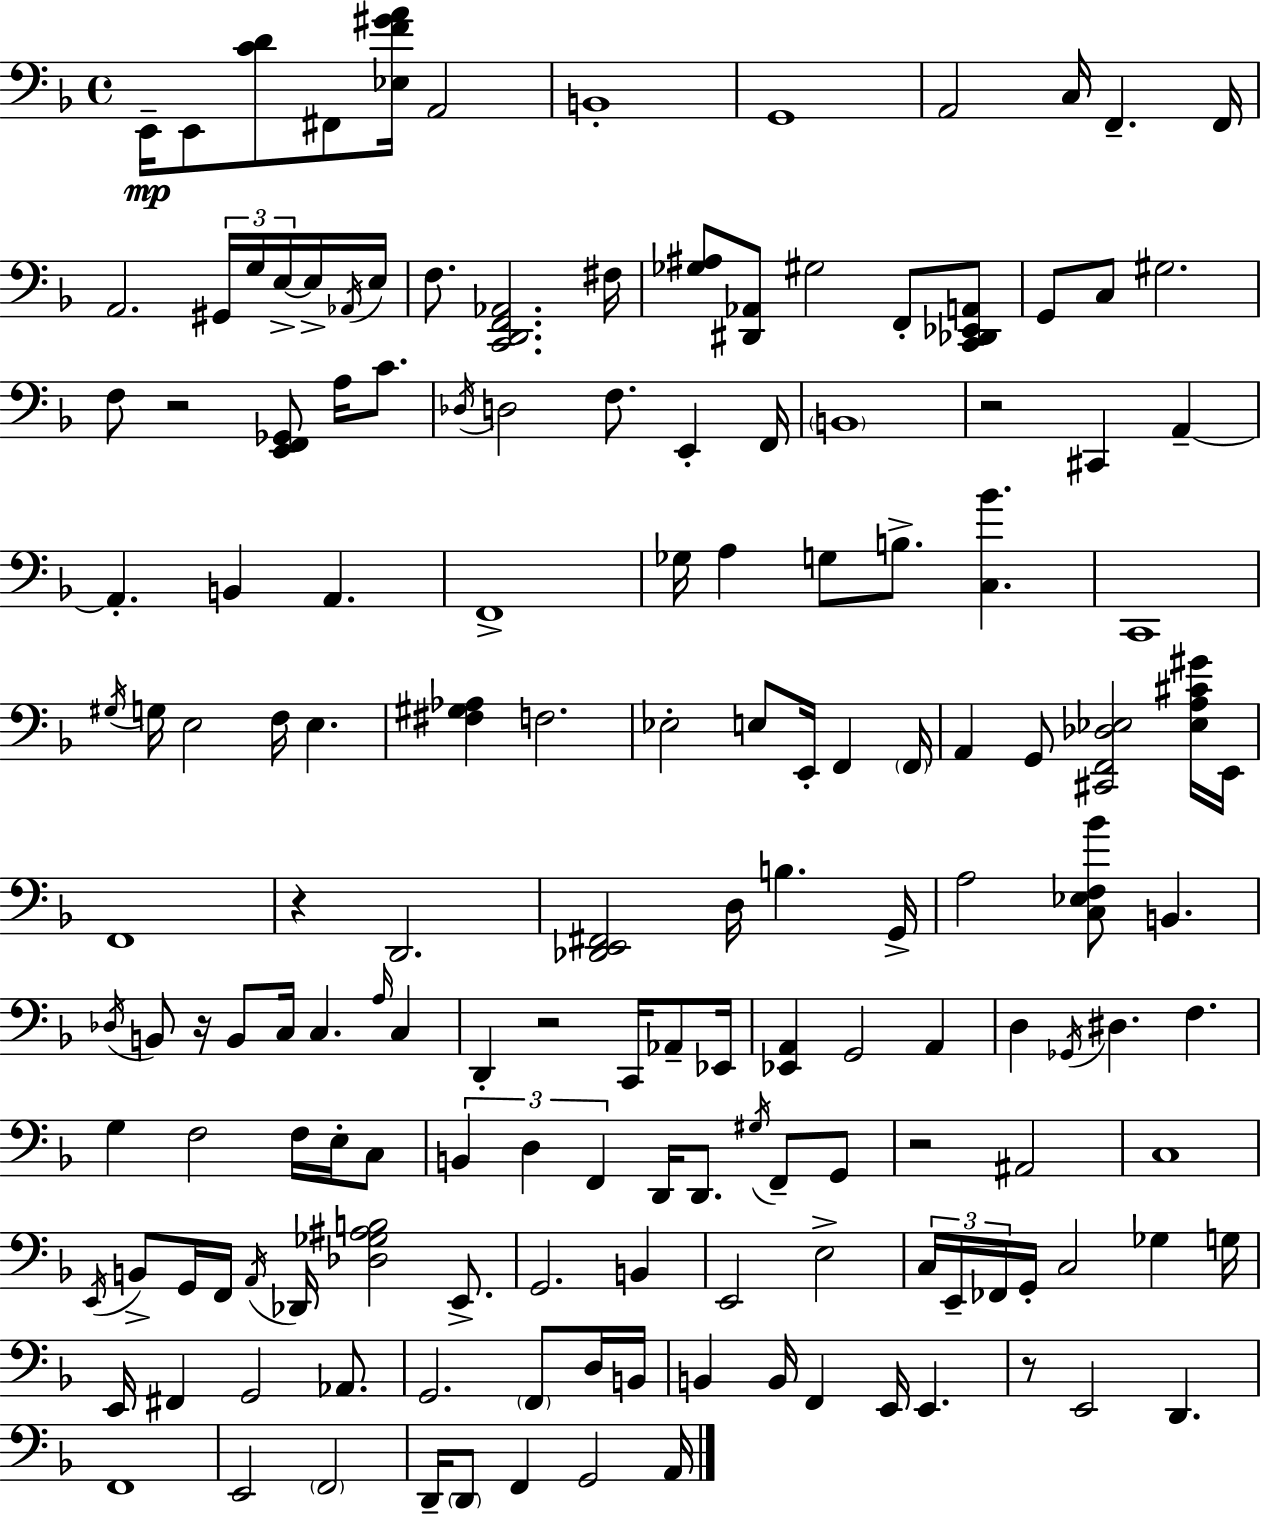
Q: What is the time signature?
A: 4/4